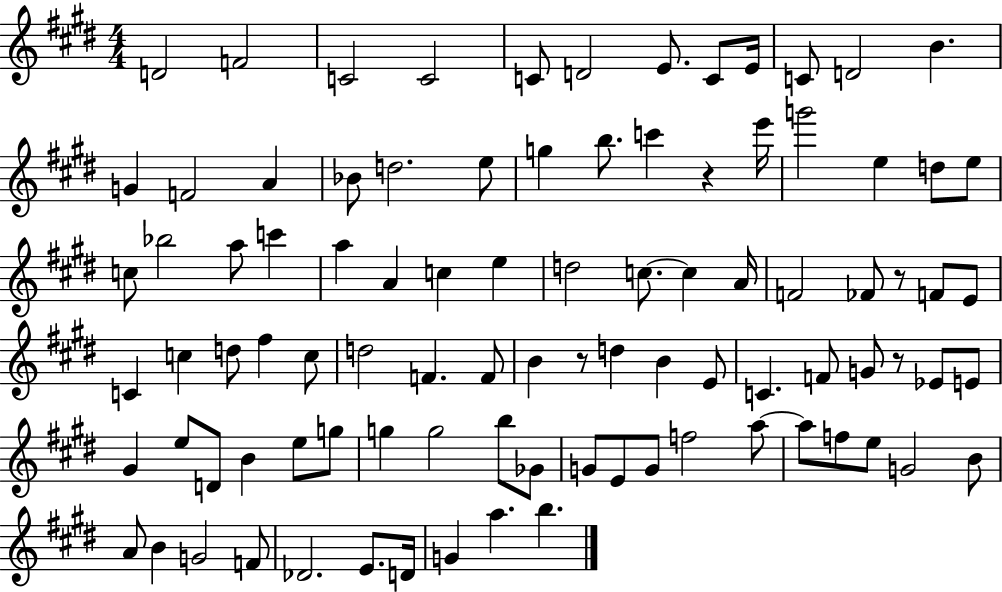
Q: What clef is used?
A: treble